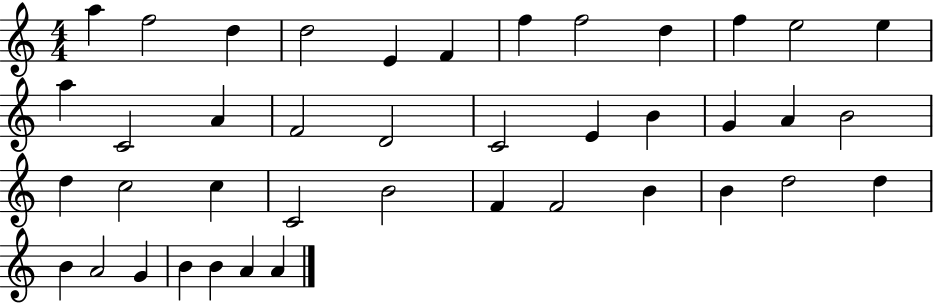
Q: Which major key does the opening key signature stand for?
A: C major